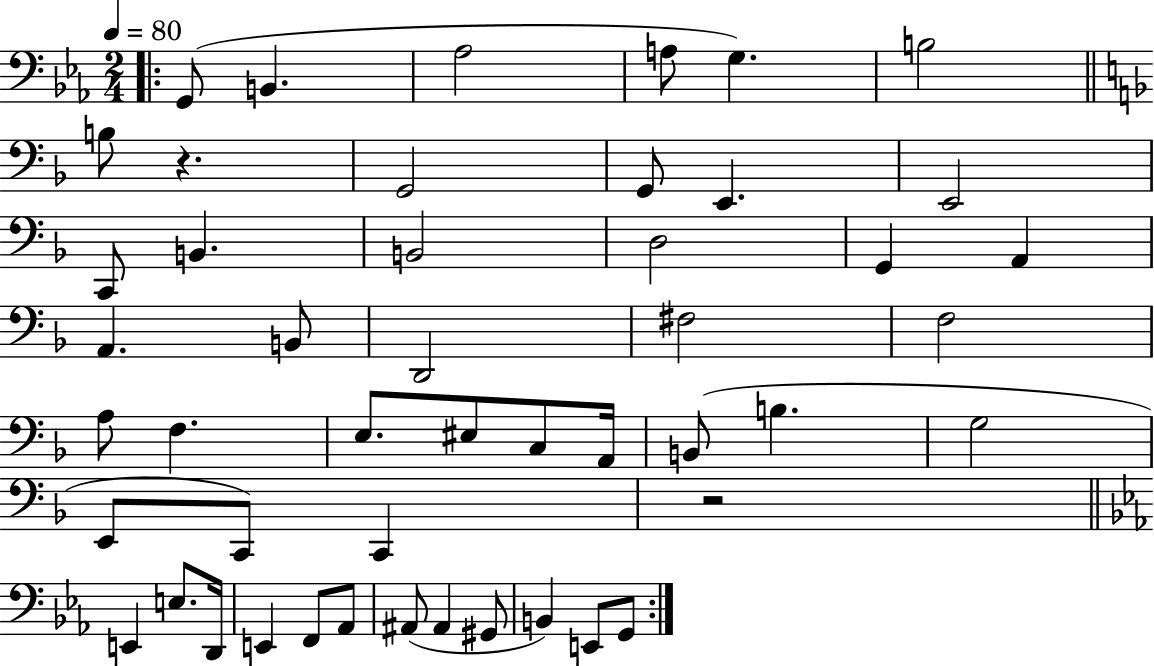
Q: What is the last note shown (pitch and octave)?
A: G2